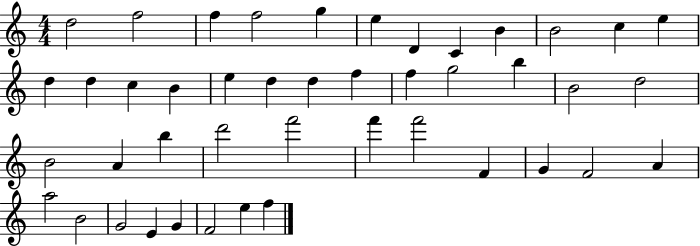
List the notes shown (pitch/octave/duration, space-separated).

D5/h F5/h F5/q F5/h G5/q E5/q D4/q C4/q B4/q B4/h C5/q E5/q D5/q D5/q C5/q B4/q E5/q D5/q D5/q F5/q F5/q G5/h B5/q B4/h D5/h B4/h A4/q B5/q D6/h F6/h F6/q F6/h F4/q G4/q F4/h A4/q A5/h B4/h G4/h E4/q G4/q F4/h E5/q F5/q